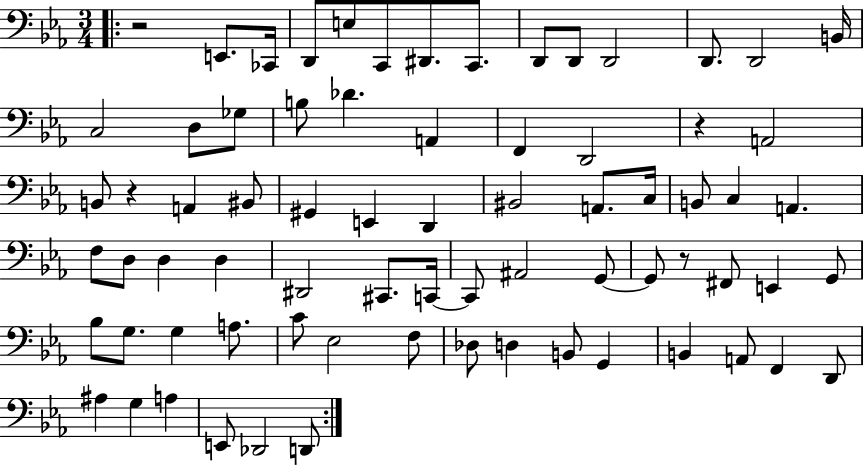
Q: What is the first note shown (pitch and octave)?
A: E2